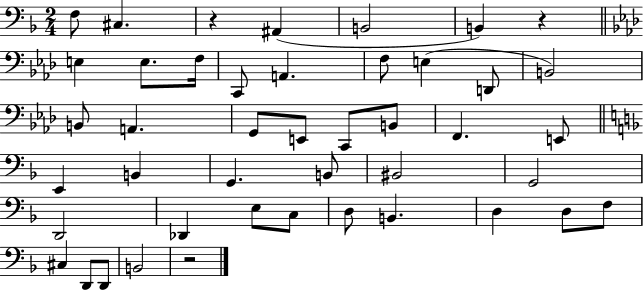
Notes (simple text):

F3/e C#3/q. R/q A#2/q B2/h B2/q R/q E3/q E3/e. F3/s C2/e A2/q. F3/e E3/q D2/e B2/h B2/e A2/q. G2/e E2/e C2/e B2/e F2/q. E2/e E2/q B2/q G2/q. B2/e B#2/h G2/h D2/h Db2/q E3/e C3/e D3/e B2/q. D3/q D3/e F3/e C#3/q D2/e D2/e B2/h R/h